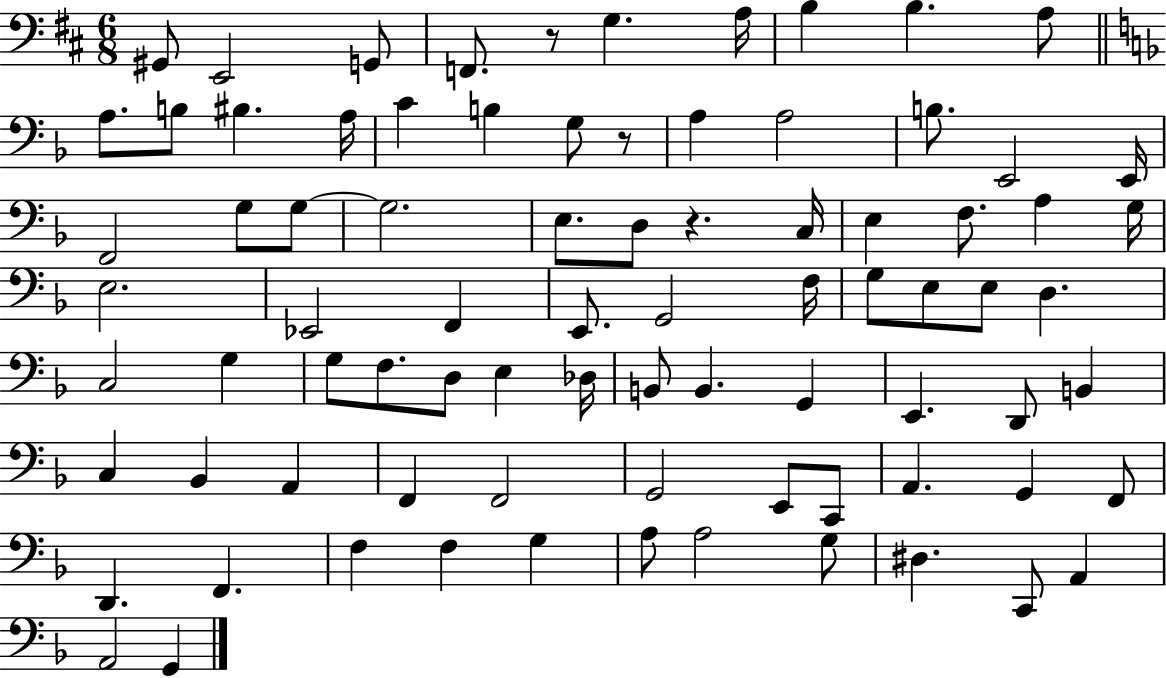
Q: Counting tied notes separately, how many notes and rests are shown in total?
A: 82